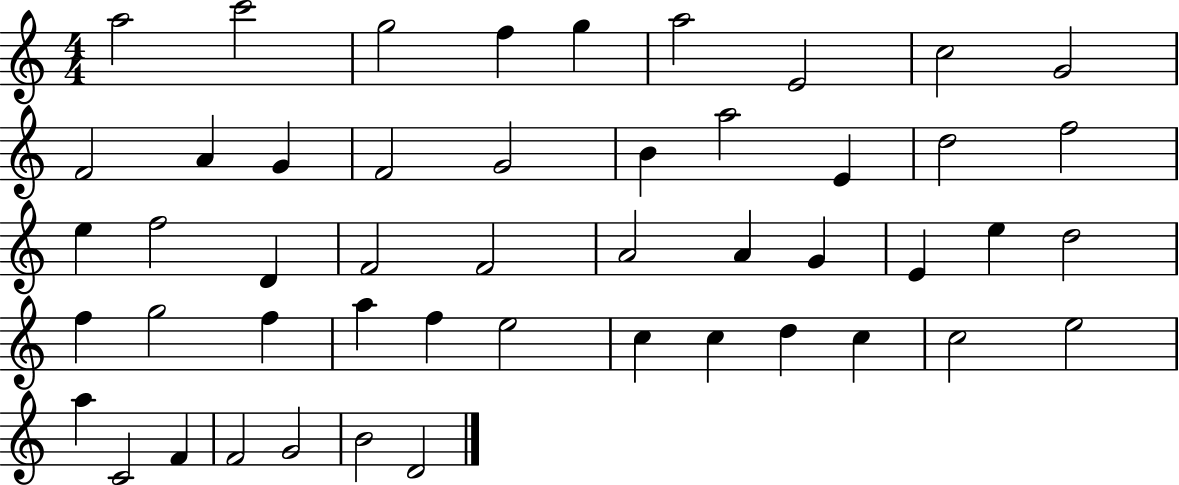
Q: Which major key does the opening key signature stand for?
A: C major